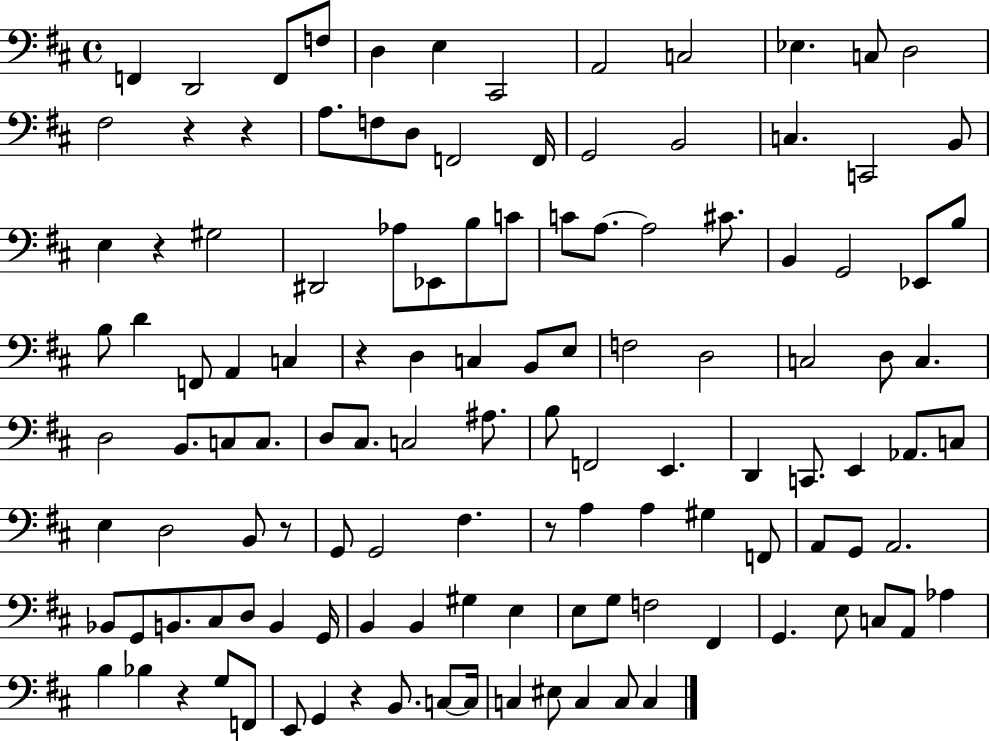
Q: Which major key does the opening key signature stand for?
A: D major